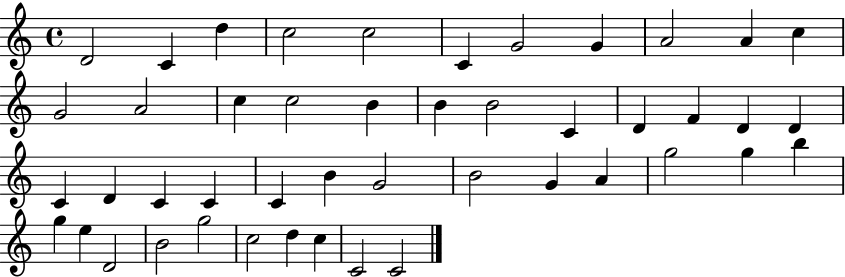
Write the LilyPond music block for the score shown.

{
  \clef treble
  \time 4/4
  \defaultTimeSignature
  \key c \major
  d'2 c'4 d''4 | c''2 c''2 | c'4 g'2 g'4 | a'2 a'4 c''4 | \break g'2 a'2 | c''4 c''2 b'4 | b'4 b'2 c'4 | d'4 f'4 d'4 d'4 | \break c'4 d'4 c'4 c'4 | c'4 b'4 g'2 | b'2 g'4 a'4 | g''2 g''4 b''4 | \break g''4 e''4 d'2 | b'2 g''2 | c''2 d''4 c''4 | c'2 c'2 | \break \bar "|."
}